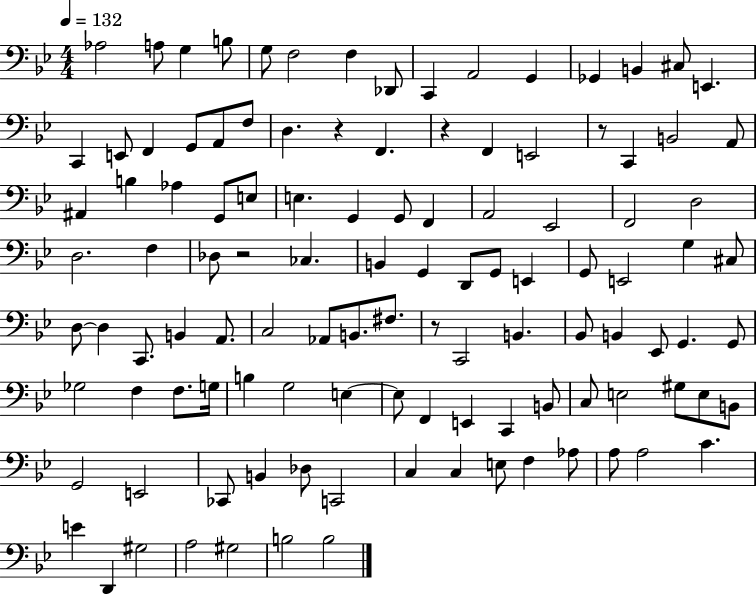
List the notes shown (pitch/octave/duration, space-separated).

Ab3/h A3/e G3/q B3/e G3/e F3/h F3/q Db2/e C2/q A2/h G2/q Gb2/q B2/q C#3/e E2/q. C2/q E2/e F2/q G2/e A2/e F3/e D3/q. R/q F2/q. R/q F2/q E2/h R/e C2/q B2/h A2/e A#2/q B3/q Ab3/q G2/e E3/e E3/q. G2/q G2/e F2/q A2/h Eb2/h F2/h D3/h D3/h. F3/q Db3/e R/h Cb3/q. B2/q G2/q D2/e G2/e E2/q G2/e E2/h G3/q C#3/e D3/e D3/q C2/e. B2/q A2/e. C3/h Ab2/e B2/e. F#3/e. R/e C2/h B2/q. Bb2/e B2/q Eb2/e G2/q. G2/e Gb3/h F3/q F3/e. G3/s B3/q G3/h E3/q E3/e F2/q E2/q C2/q B2/e C3/e E3/h G#3/e E3/e B2/e G2/h E2/h Cb2/e B2/q Db3/e C2/h C3/q C3/q E3/e F3/q Ab3/e A3/e A3/h C4/q. E4/q D2/q G#3/h A3/h G#3/h B3/h B3/h